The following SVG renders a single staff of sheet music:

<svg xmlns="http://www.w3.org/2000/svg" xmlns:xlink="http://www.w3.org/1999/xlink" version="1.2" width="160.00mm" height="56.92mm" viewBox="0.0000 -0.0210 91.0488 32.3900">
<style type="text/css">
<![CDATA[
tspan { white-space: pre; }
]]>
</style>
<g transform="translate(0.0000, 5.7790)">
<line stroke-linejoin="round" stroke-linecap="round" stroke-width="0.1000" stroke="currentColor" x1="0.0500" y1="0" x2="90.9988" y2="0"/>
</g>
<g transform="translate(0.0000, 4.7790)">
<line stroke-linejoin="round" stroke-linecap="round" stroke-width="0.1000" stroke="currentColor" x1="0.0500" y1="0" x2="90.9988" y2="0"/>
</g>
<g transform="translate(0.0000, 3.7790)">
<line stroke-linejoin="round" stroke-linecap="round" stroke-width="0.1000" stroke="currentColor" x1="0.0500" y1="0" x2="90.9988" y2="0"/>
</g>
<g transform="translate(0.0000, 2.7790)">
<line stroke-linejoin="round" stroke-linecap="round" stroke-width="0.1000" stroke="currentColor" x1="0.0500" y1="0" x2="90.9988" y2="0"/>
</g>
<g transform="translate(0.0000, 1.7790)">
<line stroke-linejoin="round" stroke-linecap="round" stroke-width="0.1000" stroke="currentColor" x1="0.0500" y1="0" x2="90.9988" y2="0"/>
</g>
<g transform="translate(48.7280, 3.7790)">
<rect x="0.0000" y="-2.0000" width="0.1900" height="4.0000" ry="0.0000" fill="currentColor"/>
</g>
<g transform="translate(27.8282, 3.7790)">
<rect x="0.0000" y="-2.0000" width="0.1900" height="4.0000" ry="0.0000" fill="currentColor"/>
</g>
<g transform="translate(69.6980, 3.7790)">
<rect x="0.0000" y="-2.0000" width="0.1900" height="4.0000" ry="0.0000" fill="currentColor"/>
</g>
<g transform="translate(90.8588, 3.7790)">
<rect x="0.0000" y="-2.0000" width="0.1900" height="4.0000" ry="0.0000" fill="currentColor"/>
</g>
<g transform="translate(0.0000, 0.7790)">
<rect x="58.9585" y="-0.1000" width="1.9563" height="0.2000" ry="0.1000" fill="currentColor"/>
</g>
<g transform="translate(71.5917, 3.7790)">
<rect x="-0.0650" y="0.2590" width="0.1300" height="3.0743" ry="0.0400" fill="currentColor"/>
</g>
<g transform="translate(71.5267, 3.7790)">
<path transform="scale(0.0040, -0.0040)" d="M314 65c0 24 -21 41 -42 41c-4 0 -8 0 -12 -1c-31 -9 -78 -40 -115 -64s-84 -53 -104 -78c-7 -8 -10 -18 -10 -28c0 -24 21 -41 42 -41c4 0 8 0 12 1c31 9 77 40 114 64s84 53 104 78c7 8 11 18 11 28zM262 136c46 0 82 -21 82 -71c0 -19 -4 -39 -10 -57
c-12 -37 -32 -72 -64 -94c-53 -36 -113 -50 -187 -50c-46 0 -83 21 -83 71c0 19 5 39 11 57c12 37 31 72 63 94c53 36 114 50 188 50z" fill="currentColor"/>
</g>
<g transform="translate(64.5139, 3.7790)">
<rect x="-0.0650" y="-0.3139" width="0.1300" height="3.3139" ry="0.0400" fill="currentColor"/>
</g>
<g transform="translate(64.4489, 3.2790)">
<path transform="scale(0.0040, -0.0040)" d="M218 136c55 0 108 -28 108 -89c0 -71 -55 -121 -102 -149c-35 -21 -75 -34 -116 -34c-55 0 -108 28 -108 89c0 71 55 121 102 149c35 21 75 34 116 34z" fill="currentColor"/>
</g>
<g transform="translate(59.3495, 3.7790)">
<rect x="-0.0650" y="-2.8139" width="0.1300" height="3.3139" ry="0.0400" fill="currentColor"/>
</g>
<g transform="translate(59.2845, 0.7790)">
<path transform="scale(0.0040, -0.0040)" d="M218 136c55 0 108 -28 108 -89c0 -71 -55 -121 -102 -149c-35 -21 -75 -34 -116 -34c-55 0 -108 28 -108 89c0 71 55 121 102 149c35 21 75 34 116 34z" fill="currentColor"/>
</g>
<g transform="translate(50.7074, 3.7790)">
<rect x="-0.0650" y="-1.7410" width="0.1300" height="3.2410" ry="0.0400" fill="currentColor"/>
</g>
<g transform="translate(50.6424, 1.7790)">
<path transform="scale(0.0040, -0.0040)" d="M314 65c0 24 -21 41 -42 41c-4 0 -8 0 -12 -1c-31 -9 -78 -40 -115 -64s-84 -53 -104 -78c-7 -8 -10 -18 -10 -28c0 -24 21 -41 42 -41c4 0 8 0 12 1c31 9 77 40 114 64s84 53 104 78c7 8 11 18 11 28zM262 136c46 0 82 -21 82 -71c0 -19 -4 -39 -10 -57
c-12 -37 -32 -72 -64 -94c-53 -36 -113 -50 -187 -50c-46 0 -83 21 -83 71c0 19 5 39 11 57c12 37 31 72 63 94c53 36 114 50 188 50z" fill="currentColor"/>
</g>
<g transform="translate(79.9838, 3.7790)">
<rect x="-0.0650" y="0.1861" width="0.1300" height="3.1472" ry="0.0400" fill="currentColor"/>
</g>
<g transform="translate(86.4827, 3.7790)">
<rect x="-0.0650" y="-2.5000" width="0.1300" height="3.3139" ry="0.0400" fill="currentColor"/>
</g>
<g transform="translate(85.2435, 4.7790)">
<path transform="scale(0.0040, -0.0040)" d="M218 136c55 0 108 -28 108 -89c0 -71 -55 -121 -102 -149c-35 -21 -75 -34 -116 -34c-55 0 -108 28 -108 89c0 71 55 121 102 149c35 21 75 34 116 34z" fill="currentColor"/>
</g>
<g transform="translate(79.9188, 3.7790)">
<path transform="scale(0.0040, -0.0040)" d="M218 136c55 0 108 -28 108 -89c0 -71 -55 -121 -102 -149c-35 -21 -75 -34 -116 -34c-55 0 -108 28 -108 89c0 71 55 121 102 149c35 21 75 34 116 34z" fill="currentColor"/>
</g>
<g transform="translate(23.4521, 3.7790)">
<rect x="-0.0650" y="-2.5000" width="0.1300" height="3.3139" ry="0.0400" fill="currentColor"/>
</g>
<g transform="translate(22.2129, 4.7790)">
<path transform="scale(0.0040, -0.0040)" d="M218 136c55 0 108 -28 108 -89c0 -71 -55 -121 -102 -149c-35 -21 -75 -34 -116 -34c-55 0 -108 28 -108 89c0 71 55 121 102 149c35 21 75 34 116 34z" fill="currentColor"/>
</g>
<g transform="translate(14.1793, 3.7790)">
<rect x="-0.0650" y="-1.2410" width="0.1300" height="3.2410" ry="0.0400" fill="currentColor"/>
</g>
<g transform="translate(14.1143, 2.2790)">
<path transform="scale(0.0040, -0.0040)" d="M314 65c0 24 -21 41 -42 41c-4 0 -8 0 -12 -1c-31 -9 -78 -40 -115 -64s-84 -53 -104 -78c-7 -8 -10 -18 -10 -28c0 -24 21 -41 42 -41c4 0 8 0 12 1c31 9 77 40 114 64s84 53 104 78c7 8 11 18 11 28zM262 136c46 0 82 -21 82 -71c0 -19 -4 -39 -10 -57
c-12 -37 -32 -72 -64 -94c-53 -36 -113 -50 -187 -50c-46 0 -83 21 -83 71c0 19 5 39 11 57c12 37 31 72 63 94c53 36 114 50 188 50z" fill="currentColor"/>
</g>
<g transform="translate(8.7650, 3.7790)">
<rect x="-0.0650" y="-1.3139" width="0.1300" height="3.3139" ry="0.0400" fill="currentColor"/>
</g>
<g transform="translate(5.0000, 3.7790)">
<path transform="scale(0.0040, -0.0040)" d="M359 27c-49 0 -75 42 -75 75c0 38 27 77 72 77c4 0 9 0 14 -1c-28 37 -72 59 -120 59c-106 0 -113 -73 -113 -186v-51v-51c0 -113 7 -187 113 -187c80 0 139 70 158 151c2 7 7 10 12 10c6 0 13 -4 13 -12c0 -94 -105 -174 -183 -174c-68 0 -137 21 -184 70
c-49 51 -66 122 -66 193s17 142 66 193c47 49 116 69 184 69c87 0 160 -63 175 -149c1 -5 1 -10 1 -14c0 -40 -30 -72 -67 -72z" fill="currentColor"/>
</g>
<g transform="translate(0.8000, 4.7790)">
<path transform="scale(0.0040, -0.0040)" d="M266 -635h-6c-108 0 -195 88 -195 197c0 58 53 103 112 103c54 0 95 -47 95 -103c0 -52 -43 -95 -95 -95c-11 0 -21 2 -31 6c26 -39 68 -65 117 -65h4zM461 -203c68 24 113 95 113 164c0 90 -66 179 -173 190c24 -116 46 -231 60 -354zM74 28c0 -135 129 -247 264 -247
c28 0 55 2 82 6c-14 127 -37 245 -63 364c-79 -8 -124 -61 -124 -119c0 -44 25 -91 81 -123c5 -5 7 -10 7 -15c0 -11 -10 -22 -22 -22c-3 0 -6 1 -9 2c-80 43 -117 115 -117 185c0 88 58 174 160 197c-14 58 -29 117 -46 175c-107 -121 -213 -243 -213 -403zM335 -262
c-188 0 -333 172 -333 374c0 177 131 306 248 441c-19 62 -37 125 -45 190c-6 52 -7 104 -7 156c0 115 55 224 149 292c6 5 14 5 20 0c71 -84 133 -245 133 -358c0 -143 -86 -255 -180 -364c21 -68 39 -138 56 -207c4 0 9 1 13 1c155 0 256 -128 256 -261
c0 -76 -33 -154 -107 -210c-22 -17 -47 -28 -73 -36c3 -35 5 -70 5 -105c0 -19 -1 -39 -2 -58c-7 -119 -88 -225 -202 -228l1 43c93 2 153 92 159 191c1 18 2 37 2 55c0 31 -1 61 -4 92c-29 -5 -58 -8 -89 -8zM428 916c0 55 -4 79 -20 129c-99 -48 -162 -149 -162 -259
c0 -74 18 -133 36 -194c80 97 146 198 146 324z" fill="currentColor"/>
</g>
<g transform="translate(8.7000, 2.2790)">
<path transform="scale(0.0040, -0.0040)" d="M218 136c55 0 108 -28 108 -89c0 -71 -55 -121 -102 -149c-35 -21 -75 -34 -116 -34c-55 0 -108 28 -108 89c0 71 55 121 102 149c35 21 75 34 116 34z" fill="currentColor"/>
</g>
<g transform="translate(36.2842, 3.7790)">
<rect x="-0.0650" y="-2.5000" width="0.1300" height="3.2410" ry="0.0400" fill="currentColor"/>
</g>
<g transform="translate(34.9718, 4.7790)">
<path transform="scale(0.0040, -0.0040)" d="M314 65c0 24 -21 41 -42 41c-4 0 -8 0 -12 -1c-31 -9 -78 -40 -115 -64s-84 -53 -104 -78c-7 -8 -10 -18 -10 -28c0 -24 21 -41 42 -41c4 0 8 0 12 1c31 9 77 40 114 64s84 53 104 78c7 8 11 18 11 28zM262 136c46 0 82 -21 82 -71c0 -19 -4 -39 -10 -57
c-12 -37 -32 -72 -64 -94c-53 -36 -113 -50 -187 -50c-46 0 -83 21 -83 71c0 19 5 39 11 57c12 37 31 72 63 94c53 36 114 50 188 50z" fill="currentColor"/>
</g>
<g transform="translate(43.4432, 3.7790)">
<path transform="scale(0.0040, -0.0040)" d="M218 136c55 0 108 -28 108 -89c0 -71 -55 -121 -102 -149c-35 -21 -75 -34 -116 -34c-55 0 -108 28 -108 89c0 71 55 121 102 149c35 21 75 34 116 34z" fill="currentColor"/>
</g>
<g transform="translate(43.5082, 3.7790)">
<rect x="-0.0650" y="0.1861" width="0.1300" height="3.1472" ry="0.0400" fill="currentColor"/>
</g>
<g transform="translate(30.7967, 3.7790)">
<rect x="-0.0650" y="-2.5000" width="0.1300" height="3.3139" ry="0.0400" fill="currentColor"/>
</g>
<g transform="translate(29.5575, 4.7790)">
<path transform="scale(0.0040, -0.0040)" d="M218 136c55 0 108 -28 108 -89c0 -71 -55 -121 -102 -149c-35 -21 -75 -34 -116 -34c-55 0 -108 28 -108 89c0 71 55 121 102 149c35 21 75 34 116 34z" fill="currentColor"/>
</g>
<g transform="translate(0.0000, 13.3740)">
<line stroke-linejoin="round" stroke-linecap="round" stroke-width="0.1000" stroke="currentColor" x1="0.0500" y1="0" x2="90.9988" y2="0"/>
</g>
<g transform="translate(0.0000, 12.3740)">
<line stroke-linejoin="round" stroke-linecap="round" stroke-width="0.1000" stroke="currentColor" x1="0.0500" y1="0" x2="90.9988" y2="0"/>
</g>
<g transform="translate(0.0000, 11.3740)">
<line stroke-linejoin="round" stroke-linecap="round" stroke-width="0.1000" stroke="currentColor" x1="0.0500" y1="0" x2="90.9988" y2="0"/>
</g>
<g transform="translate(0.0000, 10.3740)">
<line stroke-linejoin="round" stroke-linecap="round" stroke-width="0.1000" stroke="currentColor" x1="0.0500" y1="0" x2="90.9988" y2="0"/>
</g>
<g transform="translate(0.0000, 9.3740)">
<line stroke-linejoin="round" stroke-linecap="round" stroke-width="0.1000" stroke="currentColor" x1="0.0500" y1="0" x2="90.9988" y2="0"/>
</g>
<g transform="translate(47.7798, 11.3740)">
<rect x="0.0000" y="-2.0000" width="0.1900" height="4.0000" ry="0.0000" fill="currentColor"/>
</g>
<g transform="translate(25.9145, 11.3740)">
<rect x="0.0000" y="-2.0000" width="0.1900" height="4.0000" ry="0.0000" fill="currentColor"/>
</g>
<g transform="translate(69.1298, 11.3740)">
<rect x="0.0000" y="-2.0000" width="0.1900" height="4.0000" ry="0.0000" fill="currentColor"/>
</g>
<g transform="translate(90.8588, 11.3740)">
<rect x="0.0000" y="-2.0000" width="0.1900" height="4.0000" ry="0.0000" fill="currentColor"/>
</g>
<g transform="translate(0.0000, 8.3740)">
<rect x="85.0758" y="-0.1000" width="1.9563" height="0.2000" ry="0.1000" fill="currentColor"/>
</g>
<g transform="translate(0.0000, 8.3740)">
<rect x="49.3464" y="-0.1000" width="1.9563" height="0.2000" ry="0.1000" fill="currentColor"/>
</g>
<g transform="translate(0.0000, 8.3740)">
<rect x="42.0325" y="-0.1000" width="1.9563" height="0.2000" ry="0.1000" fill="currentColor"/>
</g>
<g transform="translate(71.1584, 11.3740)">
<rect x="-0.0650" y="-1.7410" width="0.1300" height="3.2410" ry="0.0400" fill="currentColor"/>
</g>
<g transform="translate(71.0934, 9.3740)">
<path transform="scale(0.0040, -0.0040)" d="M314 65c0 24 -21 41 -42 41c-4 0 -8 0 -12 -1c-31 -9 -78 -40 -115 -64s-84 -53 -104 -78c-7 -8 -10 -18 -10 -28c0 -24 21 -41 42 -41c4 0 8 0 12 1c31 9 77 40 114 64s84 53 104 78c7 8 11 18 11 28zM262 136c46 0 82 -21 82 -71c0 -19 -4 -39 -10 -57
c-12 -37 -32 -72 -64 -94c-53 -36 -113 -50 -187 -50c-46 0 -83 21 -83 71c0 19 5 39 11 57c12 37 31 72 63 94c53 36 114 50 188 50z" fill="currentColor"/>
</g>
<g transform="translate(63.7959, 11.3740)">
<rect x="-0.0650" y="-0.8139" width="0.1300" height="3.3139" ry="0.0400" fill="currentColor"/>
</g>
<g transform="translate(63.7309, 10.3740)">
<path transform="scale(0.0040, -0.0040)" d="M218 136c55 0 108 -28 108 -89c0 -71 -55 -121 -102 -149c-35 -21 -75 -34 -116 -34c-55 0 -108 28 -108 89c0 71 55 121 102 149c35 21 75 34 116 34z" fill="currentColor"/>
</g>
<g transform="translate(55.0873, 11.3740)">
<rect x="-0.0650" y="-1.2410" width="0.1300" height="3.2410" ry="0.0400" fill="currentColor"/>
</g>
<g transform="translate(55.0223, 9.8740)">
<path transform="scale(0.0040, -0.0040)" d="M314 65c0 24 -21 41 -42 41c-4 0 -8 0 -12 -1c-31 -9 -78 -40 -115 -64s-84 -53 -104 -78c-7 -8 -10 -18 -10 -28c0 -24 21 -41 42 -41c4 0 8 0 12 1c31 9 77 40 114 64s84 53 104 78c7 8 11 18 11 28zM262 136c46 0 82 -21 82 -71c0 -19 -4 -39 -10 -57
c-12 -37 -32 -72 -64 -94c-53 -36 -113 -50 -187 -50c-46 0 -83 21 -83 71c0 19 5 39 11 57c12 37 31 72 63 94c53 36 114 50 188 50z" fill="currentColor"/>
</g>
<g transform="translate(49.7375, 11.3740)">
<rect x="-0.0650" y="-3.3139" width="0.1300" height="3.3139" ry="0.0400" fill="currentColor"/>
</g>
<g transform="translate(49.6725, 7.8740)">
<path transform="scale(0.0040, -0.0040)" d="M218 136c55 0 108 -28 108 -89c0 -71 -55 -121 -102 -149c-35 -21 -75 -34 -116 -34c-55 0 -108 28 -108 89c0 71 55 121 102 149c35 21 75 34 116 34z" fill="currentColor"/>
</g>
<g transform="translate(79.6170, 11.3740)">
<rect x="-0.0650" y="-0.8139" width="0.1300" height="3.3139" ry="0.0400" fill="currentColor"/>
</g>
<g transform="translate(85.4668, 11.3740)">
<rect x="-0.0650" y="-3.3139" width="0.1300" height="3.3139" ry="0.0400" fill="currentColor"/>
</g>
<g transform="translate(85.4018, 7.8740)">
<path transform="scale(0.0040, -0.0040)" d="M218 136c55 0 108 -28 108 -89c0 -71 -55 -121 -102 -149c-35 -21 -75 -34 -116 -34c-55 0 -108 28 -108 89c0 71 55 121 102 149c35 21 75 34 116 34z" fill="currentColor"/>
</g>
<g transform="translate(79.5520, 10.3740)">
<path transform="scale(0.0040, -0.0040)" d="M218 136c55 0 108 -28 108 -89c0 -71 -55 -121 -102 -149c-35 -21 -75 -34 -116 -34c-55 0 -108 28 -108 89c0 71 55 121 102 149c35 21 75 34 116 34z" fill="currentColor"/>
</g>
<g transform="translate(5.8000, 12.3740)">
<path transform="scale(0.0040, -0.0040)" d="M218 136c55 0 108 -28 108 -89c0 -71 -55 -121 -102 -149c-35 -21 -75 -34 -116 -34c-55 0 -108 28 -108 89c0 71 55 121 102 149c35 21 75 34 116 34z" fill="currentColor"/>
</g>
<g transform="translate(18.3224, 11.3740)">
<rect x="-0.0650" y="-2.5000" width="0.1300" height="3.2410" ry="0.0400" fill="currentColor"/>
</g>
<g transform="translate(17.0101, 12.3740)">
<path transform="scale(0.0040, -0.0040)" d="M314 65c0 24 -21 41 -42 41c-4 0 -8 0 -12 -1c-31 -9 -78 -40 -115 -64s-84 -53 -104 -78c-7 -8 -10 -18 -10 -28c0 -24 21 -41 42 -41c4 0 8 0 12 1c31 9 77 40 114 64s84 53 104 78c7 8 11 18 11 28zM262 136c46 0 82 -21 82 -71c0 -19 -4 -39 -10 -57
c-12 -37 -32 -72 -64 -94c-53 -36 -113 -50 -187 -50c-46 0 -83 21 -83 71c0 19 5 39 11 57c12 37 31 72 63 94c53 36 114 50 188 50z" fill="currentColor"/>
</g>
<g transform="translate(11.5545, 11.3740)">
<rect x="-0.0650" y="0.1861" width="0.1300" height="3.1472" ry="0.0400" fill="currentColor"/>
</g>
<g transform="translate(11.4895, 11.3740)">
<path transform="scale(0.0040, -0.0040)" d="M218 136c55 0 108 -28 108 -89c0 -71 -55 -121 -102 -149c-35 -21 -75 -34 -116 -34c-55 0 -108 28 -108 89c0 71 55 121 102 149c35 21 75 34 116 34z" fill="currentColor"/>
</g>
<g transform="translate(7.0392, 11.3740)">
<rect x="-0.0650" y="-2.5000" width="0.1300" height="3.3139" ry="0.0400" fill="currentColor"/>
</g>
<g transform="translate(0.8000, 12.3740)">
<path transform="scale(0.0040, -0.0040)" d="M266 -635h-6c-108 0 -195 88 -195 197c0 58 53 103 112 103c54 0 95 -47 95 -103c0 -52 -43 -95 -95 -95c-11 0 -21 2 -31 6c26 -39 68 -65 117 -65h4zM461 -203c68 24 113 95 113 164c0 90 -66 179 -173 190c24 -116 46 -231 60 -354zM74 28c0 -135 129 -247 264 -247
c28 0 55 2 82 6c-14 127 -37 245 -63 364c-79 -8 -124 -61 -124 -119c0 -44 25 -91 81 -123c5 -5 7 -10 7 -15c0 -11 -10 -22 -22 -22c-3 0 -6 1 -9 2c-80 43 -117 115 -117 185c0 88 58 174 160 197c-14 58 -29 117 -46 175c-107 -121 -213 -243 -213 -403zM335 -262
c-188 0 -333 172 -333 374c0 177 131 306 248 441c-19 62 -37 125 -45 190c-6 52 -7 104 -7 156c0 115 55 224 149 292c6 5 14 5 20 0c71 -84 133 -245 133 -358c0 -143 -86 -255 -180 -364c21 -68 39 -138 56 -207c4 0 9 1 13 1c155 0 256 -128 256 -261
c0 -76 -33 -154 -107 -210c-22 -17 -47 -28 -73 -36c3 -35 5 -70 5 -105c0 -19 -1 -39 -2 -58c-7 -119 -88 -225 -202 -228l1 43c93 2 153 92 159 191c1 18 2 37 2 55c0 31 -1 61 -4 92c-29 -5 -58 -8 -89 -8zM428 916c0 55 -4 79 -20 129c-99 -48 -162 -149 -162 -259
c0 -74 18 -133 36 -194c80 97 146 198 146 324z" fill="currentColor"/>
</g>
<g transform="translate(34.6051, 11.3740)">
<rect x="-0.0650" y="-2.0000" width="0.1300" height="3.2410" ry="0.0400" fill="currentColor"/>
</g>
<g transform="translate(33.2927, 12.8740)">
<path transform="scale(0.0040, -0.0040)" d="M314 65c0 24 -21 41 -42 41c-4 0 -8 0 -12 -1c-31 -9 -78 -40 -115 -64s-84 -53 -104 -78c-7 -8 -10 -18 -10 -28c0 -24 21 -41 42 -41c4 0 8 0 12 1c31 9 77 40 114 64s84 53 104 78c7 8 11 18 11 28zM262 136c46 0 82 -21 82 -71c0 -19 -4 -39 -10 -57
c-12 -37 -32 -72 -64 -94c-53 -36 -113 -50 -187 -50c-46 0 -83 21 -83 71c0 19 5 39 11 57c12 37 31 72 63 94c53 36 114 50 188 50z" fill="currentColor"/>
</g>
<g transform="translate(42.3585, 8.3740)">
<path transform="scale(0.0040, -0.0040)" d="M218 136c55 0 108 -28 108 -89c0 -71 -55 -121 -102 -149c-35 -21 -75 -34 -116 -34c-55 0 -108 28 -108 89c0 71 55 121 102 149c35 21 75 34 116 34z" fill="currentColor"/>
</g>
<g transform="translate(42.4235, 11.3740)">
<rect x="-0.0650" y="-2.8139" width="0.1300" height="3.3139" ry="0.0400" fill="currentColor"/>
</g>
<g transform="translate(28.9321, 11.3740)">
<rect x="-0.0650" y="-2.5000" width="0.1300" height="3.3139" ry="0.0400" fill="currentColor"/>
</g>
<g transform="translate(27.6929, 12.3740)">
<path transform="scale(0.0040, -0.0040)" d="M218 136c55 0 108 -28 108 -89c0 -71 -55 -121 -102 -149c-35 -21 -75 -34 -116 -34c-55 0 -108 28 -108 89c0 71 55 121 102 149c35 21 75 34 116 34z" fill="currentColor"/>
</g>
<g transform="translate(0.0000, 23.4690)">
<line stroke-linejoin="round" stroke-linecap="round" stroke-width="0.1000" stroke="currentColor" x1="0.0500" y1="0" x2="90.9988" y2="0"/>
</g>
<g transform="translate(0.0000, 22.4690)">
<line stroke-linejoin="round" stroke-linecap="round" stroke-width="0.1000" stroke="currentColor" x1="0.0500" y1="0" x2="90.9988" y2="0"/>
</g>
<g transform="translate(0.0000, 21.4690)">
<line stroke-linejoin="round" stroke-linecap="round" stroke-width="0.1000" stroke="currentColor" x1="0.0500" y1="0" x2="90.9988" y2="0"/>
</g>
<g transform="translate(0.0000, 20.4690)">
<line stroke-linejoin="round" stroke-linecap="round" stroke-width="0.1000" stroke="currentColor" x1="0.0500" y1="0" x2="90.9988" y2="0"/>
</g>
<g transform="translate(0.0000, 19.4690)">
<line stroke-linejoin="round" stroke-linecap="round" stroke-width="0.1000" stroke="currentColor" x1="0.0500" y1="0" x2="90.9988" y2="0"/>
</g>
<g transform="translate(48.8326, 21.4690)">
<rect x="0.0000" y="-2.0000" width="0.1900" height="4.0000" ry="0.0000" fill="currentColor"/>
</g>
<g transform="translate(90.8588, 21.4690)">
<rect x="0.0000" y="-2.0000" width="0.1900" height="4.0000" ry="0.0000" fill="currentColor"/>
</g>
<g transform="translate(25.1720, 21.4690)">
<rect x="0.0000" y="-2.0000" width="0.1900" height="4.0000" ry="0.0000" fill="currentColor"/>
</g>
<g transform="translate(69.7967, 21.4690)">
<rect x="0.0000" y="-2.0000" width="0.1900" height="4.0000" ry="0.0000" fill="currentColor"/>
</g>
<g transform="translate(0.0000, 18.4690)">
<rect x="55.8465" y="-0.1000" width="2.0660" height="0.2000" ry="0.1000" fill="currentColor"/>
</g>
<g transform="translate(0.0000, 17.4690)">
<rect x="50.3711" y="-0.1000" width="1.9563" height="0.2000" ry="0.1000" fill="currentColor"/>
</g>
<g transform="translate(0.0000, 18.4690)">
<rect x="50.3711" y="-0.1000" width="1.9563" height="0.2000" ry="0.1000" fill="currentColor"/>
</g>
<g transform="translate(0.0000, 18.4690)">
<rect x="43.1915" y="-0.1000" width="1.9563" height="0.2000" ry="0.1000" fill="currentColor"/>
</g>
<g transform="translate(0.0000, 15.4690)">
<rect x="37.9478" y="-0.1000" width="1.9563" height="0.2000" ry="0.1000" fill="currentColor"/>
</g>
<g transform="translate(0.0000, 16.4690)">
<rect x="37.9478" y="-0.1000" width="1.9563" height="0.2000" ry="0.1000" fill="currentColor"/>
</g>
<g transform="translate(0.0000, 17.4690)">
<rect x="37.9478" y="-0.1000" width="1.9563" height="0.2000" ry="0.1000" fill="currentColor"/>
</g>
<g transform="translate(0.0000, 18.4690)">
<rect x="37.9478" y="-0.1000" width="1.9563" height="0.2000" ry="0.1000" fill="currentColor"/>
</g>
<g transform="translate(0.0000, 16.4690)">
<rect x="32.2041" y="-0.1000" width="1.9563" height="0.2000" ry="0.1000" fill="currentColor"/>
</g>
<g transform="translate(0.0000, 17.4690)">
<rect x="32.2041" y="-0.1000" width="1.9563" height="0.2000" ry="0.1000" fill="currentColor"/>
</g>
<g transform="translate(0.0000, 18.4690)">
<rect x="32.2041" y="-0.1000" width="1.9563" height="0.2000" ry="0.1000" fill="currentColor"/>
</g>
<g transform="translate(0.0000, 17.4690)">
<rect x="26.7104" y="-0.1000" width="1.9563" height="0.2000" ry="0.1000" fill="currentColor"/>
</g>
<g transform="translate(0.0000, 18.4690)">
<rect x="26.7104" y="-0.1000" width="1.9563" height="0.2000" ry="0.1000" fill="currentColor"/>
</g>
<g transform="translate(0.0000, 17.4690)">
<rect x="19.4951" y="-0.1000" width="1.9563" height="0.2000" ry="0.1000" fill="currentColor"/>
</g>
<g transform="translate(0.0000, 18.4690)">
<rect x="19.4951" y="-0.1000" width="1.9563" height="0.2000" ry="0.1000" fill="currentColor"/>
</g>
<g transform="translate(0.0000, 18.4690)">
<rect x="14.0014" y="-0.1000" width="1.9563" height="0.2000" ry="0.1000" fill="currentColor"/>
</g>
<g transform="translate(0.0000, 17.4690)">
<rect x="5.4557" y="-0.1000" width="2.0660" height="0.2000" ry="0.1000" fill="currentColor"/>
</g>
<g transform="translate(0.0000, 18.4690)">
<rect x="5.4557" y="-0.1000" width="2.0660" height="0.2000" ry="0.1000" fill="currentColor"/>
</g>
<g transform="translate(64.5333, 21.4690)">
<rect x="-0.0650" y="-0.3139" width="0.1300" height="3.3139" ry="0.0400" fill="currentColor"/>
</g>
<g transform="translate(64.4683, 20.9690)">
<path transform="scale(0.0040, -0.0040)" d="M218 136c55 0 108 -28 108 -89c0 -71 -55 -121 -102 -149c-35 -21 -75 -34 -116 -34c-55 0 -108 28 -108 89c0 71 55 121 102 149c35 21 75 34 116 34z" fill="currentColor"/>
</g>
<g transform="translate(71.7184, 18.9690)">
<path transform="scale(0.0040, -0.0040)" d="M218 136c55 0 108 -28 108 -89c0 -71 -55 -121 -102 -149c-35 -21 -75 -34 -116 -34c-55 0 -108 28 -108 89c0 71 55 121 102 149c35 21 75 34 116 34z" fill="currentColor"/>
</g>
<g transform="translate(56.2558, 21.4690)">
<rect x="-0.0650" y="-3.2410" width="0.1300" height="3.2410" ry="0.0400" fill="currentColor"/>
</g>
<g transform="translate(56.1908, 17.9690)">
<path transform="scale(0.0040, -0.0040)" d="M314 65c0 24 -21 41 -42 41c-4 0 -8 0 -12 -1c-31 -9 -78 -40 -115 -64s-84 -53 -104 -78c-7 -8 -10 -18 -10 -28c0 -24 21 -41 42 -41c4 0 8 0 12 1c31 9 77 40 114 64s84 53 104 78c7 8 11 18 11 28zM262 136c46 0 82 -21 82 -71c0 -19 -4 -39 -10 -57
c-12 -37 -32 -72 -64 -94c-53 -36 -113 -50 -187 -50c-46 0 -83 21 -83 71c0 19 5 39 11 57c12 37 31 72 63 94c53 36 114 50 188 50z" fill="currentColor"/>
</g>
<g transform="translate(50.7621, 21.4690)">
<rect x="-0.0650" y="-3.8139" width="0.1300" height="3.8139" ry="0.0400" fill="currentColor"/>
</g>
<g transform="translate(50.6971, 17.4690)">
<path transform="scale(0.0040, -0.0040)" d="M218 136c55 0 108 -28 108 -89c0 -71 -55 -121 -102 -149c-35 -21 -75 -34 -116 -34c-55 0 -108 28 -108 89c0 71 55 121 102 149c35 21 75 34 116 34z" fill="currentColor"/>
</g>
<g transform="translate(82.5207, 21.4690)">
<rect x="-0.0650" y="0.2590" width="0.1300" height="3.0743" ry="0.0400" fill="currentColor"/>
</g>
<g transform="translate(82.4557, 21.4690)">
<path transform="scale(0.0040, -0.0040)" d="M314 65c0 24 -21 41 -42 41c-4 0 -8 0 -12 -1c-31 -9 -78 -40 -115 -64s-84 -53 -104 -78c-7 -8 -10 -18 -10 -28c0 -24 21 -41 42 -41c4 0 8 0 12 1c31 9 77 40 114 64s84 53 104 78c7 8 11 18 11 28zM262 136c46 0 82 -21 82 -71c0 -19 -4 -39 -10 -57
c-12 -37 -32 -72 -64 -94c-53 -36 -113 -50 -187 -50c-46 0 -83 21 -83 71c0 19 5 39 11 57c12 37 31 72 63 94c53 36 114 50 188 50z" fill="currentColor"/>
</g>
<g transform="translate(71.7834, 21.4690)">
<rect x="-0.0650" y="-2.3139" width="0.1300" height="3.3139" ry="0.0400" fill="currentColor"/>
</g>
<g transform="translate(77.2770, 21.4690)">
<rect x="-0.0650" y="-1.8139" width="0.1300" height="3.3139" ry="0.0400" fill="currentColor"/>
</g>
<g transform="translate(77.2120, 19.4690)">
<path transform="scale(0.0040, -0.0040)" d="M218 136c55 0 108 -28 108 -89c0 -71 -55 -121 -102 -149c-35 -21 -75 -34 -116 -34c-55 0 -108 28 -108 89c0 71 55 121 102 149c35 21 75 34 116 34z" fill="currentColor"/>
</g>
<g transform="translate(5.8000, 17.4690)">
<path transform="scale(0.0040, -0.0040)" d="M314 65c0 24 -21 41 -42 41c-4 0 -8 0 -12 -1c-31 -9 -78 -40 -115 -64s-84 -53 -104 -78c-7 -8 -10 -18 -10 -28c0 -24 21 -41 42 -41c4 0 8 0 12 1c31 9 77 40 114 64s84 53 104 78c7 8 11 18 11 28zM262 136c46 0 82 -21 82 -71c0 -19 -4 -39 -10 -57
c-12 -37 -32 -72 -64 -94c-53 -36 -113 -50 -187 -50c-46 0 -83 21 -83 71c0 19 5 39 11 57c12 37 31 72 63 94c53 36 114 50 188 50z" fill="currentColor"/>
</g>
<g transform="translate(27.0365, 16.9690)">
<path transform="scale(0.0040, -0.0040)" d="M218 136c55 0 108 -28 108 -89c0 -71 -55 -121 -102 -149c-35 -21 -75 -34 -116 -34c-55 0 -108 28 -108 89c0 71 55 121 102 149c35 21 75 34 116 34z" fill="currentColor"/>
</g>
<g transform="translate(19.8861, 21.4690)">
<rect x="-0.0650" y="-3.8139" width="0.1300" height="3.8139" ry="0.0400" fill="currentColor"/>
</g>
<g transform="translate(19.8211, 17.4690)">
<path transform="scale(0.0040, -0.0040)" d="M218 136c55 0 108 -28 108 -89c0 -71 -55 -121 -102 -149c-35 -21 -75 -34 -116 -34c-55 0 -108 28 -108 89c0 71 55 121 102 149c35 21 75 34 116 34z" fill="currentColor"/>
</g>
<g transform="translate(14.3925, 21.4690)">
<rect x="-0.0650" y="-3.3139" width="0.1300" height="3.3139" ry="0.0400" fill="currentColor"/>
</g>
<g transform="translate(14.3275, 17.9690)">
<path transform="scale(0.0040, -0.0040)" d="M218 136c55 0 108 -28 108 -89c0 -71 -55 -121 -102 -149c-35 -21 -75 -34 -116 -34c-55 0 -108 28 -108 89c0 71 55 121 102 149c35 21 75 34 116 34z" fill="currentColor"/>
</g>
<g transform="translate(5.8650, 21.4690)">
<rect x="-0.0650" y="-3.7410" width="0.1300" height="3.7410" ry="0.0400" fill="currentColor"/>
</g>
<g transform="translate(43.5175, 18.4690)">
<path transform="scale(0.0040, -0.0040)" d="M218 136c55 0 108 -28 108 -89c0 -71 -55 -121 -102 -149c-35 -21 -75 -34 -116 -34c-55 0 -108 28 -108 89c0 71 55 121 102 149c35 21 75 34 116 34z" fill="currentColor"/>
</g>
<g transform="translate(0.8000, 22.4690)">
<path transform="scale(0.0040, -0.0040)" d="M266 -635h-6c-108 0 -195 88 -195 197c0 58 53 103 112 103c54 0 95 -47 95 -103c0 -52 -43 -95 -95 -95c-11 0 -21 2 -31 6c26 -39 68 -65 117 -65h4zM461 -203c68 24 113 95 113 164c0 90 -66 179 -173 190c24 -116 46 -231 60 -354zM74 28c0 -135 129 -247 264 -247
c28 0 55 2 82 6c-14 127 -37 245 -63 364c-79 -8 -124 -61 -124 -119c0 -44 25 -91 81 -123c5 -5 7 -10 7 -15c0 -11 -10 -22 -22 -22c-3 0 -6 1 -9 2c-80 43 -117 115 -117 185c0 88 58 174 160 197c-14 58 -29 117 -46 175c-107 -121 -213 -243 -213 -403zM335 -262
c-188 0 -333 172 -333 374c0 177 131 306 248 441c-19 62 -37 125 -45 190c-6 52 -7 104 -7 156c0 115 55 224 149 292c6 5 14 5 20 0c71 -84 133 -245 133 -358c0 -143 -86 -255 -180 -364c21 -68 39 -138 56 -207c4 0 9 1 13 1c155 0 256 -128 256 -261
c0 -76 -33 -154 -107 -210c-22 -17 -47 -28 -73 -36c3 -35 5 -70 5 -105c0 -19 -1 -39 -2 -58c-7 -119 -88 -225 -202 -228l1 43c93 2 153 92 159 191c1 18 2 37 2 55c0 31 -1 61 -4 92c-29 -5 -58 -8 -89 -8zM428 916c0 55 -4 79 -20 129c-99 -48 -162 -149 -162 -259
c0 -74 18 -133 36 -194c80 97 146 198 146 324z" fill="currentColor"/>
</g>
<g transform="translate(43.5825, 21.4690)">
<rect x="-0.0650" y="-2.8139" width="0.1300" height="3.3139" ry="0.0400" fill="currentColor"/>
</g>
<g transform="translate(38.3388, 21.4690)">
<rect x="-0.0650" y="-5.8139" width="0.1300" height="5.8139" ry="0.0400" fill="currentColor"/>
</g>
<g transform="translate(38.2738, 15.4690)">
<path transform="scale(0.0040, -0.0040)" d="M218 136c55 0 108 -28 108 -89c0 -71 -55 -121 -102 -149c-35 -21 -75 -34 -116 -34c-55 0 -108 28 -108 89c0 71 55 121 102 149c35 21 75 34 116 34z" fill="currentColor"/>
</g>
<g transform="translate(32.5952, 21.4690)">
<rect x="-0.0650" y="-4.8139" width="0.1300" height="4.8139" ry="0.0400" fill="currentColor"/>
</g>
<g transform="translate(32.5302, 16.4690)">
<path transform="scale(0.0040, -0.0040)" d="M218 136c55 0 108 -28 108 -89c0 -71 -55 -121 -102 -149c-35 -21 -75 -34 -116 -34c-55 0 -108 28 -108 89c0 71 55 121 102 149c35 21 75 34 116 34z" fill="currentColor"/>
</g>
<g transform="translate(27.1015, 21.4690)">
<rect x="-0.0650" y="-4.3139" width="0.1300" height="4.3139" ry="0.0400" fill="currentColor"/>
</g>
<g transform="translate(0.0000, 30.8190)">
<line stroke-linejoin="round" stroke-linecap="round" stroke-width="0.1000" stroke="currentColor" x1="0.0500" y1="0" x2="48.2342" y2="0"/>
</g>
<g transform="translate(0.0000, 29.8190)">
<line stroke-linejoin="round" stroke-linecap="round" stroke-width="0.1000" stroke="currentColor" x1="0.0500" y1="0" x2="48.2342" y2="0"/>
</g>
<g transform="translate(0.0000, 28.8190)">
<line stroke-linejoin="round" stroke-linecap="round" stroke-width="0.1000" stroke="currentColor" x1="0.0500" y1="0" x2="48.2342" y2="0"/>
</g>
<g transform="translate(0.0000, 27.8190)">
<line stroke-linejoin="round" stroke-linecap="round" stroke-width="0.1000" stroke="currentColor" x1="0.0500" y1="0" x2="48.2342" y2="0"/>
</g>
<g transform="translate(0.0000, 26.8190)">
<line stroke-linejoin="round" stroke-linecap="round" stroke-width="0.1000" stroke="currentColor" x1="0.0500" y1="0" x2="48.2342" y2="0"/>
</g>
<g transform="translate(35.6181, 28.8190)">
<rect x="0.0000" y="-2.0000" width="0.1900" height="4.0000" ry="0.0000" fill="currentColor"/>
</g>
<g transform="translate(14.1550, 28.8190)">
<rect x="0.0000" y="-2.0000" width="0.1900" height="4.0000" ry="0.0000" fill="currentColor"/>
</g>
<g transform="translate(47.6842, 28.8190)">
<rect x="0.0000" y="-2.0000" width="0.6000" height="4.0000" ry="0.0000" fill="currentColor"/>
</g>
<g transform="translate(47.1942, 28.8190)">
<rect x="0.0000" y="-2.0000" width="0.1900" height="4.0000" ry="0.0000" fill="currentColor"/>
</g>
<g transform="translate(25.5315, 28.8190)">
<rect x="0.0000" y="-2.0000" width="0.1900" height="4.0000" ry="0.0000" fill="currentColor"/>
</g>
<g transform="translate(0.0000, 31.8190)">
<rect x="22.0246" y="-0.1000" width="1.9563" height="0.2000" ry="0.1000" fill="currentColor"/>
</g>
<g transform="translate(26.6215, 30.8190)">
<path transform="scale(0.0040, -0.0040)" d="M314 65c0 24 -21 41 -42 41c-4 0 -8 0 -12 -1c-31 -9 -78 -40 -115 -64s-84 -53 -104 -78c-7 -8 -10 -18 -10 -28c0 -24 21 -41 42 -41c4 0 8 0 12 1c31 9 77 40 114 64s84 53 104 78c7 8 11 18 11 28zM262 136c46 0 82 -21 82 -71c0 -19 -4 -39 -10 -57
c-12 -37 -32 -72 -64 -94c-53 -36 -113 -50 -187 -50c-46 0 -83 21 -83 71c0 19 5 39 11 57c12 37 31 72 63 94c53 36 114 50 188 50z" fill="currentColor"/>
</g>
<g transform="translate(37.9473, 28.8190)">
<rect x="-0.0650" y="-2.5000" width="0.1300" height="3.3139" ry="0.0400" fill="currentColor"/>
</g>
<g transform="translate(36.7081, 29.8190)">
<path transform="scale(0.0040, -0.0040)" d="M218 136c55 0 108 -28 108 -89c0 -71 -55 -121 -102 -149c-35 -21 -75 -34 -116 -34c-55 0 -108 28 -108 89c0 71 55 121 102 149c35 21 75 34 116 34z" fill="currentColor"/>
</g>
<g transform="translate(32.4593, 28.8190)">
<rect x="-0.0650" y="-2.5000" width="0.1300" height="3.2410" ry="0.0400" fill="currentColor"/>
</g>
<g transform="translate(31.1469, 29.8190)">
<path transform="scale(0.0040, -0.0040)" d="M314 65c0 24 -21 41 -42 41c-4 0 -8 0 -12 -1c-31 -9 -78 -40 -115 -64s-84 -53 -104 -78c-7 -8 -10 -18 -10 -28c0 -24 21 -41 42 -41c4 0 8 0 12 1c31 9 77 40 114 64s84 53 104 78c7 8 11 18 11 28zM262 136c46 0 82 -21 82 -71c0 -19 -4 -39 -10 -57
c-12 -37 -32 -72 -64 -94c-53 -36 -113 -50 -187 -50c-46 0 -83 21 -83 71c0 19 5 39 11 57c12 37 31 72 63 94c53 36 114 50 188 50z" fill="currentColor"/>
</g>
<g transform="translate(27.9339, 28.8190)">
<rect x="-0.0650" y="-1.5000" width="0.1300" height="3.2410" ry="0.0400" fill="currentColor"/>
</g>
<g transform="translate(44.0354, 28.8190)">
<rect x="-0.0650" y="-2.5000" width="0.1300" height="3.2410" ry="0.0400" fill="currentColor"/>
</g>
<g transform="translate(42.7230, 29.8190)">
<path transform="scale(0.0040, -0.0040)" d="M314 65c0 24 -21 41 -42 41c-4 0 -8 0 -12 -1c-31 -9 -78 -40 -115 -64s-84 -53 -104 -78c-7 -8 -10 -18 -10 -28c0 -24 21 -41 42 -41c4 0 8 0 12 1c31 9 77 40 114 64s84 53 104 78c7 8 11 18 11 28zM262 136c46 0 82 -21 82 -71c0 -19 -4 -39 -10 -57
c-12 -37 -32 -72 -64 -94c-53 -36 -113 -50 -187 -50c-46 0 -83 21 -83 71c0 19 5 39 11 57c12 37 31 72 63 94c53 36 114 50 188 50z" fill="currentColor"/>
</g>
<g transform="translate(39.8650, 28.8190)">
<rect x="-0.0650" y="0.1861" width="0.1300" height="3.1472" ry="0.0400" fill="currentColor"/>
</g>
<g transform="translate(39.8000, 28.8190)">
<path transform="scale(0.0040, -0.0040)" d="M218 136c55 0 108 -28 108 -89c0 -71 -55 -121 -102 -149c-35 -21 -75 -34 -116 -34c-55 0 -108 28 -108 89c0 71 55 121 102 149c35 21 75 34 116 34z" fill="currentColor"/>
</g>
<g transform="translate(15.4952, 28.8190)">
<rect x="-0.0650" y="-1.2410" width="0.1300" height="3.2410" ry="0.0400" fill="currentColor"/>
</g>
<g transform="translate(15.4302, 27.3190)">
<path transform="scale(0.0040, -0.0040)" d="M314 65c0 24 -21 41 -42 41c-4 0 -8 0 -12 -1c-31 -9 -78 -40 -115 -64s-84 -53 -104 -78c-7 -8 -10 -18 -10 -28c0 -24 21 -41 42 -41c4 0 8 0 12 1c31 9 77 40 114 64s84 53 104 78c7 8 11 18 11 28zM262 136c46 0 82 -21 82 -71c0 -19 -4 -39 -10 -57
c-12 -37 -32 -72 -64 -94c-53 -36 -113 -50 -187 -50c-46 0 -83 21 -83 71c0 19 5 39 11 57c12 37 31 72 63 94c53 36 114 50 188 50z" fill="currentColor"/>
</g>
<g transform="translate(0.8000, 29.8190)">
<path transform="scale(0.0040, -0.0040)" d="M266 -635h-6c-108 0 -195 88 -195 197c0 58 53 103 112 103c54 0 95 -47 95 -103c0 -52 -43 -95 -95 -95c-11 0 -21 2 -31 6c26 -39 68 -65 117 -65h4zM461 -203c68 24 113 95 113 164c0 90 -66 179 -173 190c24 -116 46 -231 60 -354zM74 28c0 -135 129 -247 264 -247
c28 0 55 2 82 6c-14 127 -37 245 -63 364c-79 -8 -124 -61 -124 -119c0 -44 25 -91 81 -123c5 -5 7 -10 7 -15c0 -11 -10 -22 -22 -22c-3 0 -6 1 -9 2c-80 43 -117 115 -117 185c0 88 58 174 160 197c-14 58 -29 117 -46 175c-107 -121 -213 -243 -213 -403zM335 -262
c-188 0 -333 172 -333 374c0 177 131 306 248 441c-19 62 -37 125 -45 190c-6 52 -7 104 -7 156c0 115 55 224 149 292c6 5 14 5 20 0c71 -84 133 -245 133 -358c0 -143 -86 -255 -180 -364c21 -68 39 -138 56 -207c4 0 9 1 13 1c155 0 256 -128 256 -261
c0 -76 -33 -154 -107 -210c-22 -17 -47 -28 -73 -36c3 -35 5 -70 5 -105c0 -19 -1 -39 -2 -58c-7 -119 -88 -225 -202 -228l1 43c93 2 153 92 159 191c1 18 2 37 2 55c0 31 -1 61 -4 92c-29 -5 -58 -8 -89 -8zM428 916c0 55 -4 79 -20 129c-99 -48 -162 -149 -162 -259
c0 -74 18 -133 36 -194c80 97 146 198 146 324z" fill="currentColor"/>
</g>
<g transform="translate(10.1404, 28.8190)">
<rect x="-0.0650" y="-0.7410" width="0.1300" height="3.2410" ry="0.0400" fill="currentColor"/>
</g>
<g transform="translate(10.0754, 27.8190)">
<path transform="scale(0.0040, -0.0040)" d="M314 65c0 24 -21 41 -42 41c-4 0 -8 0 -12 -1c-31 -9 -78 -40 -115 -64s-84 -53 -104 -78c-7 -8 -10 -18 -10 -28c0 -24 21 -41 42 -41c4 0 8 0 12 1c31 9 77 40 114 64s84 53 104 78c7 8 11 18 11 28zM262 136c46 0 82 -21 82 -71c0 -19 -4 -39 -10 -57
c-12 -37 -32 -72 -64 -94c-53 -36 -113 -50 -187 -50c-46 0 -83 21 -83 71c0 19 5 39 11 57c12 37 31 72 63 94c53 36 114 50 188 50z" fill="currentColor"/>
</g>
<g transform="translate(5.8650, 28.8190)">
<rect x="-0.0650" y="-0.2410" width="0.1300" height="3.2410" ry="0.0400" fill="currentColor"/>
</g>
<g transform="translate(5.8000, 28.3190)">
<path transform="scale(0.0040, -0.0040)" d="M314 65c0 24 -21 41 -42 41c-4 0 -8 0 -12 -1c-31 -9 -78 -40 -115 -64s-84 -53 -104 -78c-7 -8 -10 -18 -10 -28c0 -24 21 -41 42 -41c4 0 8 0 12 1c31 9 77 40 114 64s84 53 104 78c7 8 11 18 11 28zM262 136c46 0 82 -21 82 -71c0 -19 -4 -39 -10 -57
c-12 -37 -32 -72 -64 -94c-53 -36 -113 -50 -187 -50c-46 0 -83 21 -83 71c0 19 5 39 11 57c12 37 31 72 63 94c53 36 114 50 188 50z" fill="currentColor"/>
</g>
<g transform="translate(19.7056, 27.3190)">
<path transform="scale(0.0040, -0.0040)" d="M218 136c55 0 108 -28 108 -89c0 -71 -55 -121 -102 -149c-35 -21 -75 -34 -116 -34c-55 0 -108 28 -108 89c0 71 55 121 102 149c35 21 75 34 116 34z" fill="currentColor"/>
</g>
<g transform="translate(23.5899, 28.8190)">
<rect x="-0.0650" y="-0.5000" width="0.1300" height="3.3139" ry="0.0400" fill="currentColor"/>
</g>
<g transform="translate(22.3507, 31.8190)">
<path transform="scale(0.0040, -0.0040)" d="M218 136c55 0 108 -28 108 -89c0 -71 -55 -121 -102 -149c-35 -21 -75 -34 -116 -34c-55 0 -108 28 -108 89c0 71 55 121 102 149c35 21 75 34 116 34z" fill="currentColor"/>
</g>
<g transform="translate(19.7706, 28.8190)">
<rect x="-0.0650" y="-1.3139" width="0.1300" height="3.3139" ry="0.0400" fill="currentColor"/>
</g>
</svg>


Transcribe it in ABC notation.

X:1
T:
M:C
L:1/8
K:C
e2 e4 G2 | G2 G4 B2 | f4 a2 c2 | B4 B2 G2 |
G2 B2 G4 | G2 F4 a2 | b2 e4 d2 | f4 d2 b2 |
c'4 b2 c'2 | d'2 e'2 g'2 a2 | c'2 b4 c2 | g2 f2 B4 |
c4 d4 | e4 e2 C2 | E4 G4 | G2 B2 G4 |]